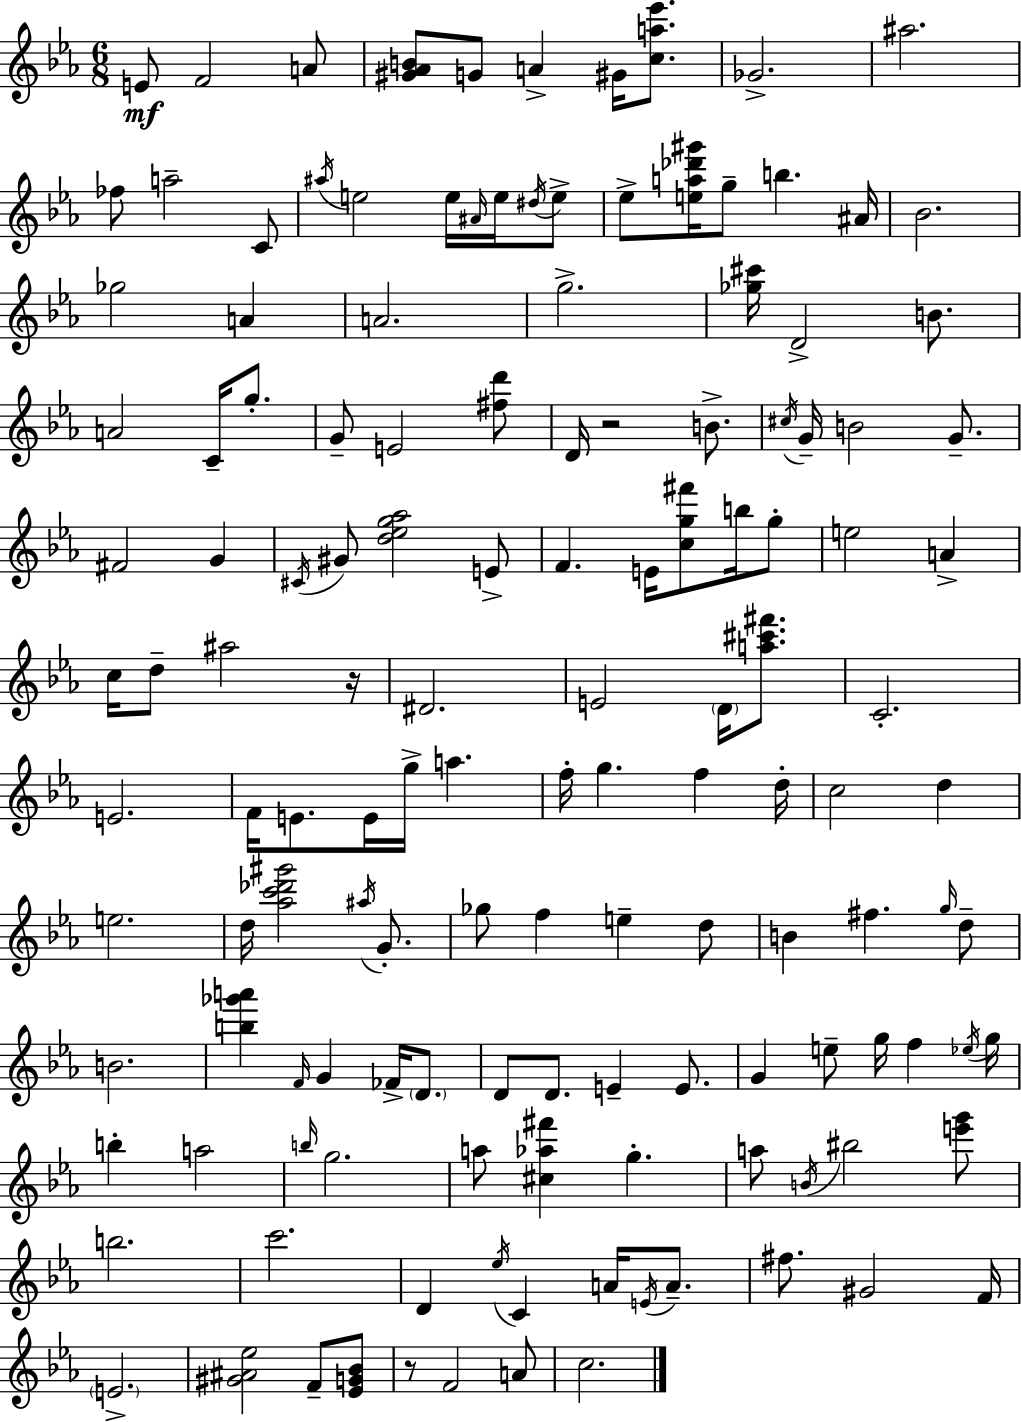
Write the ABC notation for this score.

X:1
T:
M:6/8
L:1/8
K:Cm
!mf!=E F4 =A | [^GA=B] =G !accent!=A2 ^G/2 [c=ae']3/2 | !accent!_G6 | ^a6 |
_f !tenuto!=a4 C | {/^a/2} =e4 =e/2 {^A/2} =e/2 {/^d/2} !accent!=e | !accent!e [=e=a_d'^g']/2 !tenuto!=g =b3 ^A/2 | B6 |
_g4 =A2 | =A6 | !accent!g6 | [_g^c']/2 !accent!D4 =B3/2 |
=A4 !tenuto!C/2 .g3/2 | !tenuto!G =E4 [^fd'] | D/2 z4 !accent!=B3/2 | {/^c/2} !tenuto!G/2 =B4 !tenuto!G3/2 |
^F4 G2 | {/^C/2} ^G [de=ga]4 !accent!=E | F3 =E/2 [cg^f'] =b/2 .g | =e4 !accent!=A2 |
c/2 !tenuto!d ^a4 z/2 | ^D6 | =E4 D/2 [=a^c'^f']3/2 | .C6 |
=E6 | F/2 =E3/2 =E/2 !accent!g/2 =a3 | .f/2 g3 f2 .d/2 | c4 d2 |
=e6 | d/2 [ac'_d'^g']4 {/^a/2} .=G3/2 | _g f2 !tenuto!=e2 d | =B2 ^f3 {g/2} !tenuto!d |
=B6 | [=b_g'=a']2 {F/2} =G2 !accent!_F/2 D3/2 | D D3/2 !tenuto!=E2 =E3/2 | G2 !tenuto!=e g/2 f2 {/_e/2} g/2 |
.=b2 =a4 | {=b/2} g6 | =a [^c_a^f']2 .g3 | =a {/=B/2} ^b4 [=e'g'] |
=b6 | c'6 | D2 {/e/2} C2 =A/2 {/=E/2} !tenuto!=A3/2 | ^f3/2 ^G4 =F/2 |
!accent!=E6 | [^G^Ae]4 !tenuto!F [E=GB] | z F4 =A | c6 |]